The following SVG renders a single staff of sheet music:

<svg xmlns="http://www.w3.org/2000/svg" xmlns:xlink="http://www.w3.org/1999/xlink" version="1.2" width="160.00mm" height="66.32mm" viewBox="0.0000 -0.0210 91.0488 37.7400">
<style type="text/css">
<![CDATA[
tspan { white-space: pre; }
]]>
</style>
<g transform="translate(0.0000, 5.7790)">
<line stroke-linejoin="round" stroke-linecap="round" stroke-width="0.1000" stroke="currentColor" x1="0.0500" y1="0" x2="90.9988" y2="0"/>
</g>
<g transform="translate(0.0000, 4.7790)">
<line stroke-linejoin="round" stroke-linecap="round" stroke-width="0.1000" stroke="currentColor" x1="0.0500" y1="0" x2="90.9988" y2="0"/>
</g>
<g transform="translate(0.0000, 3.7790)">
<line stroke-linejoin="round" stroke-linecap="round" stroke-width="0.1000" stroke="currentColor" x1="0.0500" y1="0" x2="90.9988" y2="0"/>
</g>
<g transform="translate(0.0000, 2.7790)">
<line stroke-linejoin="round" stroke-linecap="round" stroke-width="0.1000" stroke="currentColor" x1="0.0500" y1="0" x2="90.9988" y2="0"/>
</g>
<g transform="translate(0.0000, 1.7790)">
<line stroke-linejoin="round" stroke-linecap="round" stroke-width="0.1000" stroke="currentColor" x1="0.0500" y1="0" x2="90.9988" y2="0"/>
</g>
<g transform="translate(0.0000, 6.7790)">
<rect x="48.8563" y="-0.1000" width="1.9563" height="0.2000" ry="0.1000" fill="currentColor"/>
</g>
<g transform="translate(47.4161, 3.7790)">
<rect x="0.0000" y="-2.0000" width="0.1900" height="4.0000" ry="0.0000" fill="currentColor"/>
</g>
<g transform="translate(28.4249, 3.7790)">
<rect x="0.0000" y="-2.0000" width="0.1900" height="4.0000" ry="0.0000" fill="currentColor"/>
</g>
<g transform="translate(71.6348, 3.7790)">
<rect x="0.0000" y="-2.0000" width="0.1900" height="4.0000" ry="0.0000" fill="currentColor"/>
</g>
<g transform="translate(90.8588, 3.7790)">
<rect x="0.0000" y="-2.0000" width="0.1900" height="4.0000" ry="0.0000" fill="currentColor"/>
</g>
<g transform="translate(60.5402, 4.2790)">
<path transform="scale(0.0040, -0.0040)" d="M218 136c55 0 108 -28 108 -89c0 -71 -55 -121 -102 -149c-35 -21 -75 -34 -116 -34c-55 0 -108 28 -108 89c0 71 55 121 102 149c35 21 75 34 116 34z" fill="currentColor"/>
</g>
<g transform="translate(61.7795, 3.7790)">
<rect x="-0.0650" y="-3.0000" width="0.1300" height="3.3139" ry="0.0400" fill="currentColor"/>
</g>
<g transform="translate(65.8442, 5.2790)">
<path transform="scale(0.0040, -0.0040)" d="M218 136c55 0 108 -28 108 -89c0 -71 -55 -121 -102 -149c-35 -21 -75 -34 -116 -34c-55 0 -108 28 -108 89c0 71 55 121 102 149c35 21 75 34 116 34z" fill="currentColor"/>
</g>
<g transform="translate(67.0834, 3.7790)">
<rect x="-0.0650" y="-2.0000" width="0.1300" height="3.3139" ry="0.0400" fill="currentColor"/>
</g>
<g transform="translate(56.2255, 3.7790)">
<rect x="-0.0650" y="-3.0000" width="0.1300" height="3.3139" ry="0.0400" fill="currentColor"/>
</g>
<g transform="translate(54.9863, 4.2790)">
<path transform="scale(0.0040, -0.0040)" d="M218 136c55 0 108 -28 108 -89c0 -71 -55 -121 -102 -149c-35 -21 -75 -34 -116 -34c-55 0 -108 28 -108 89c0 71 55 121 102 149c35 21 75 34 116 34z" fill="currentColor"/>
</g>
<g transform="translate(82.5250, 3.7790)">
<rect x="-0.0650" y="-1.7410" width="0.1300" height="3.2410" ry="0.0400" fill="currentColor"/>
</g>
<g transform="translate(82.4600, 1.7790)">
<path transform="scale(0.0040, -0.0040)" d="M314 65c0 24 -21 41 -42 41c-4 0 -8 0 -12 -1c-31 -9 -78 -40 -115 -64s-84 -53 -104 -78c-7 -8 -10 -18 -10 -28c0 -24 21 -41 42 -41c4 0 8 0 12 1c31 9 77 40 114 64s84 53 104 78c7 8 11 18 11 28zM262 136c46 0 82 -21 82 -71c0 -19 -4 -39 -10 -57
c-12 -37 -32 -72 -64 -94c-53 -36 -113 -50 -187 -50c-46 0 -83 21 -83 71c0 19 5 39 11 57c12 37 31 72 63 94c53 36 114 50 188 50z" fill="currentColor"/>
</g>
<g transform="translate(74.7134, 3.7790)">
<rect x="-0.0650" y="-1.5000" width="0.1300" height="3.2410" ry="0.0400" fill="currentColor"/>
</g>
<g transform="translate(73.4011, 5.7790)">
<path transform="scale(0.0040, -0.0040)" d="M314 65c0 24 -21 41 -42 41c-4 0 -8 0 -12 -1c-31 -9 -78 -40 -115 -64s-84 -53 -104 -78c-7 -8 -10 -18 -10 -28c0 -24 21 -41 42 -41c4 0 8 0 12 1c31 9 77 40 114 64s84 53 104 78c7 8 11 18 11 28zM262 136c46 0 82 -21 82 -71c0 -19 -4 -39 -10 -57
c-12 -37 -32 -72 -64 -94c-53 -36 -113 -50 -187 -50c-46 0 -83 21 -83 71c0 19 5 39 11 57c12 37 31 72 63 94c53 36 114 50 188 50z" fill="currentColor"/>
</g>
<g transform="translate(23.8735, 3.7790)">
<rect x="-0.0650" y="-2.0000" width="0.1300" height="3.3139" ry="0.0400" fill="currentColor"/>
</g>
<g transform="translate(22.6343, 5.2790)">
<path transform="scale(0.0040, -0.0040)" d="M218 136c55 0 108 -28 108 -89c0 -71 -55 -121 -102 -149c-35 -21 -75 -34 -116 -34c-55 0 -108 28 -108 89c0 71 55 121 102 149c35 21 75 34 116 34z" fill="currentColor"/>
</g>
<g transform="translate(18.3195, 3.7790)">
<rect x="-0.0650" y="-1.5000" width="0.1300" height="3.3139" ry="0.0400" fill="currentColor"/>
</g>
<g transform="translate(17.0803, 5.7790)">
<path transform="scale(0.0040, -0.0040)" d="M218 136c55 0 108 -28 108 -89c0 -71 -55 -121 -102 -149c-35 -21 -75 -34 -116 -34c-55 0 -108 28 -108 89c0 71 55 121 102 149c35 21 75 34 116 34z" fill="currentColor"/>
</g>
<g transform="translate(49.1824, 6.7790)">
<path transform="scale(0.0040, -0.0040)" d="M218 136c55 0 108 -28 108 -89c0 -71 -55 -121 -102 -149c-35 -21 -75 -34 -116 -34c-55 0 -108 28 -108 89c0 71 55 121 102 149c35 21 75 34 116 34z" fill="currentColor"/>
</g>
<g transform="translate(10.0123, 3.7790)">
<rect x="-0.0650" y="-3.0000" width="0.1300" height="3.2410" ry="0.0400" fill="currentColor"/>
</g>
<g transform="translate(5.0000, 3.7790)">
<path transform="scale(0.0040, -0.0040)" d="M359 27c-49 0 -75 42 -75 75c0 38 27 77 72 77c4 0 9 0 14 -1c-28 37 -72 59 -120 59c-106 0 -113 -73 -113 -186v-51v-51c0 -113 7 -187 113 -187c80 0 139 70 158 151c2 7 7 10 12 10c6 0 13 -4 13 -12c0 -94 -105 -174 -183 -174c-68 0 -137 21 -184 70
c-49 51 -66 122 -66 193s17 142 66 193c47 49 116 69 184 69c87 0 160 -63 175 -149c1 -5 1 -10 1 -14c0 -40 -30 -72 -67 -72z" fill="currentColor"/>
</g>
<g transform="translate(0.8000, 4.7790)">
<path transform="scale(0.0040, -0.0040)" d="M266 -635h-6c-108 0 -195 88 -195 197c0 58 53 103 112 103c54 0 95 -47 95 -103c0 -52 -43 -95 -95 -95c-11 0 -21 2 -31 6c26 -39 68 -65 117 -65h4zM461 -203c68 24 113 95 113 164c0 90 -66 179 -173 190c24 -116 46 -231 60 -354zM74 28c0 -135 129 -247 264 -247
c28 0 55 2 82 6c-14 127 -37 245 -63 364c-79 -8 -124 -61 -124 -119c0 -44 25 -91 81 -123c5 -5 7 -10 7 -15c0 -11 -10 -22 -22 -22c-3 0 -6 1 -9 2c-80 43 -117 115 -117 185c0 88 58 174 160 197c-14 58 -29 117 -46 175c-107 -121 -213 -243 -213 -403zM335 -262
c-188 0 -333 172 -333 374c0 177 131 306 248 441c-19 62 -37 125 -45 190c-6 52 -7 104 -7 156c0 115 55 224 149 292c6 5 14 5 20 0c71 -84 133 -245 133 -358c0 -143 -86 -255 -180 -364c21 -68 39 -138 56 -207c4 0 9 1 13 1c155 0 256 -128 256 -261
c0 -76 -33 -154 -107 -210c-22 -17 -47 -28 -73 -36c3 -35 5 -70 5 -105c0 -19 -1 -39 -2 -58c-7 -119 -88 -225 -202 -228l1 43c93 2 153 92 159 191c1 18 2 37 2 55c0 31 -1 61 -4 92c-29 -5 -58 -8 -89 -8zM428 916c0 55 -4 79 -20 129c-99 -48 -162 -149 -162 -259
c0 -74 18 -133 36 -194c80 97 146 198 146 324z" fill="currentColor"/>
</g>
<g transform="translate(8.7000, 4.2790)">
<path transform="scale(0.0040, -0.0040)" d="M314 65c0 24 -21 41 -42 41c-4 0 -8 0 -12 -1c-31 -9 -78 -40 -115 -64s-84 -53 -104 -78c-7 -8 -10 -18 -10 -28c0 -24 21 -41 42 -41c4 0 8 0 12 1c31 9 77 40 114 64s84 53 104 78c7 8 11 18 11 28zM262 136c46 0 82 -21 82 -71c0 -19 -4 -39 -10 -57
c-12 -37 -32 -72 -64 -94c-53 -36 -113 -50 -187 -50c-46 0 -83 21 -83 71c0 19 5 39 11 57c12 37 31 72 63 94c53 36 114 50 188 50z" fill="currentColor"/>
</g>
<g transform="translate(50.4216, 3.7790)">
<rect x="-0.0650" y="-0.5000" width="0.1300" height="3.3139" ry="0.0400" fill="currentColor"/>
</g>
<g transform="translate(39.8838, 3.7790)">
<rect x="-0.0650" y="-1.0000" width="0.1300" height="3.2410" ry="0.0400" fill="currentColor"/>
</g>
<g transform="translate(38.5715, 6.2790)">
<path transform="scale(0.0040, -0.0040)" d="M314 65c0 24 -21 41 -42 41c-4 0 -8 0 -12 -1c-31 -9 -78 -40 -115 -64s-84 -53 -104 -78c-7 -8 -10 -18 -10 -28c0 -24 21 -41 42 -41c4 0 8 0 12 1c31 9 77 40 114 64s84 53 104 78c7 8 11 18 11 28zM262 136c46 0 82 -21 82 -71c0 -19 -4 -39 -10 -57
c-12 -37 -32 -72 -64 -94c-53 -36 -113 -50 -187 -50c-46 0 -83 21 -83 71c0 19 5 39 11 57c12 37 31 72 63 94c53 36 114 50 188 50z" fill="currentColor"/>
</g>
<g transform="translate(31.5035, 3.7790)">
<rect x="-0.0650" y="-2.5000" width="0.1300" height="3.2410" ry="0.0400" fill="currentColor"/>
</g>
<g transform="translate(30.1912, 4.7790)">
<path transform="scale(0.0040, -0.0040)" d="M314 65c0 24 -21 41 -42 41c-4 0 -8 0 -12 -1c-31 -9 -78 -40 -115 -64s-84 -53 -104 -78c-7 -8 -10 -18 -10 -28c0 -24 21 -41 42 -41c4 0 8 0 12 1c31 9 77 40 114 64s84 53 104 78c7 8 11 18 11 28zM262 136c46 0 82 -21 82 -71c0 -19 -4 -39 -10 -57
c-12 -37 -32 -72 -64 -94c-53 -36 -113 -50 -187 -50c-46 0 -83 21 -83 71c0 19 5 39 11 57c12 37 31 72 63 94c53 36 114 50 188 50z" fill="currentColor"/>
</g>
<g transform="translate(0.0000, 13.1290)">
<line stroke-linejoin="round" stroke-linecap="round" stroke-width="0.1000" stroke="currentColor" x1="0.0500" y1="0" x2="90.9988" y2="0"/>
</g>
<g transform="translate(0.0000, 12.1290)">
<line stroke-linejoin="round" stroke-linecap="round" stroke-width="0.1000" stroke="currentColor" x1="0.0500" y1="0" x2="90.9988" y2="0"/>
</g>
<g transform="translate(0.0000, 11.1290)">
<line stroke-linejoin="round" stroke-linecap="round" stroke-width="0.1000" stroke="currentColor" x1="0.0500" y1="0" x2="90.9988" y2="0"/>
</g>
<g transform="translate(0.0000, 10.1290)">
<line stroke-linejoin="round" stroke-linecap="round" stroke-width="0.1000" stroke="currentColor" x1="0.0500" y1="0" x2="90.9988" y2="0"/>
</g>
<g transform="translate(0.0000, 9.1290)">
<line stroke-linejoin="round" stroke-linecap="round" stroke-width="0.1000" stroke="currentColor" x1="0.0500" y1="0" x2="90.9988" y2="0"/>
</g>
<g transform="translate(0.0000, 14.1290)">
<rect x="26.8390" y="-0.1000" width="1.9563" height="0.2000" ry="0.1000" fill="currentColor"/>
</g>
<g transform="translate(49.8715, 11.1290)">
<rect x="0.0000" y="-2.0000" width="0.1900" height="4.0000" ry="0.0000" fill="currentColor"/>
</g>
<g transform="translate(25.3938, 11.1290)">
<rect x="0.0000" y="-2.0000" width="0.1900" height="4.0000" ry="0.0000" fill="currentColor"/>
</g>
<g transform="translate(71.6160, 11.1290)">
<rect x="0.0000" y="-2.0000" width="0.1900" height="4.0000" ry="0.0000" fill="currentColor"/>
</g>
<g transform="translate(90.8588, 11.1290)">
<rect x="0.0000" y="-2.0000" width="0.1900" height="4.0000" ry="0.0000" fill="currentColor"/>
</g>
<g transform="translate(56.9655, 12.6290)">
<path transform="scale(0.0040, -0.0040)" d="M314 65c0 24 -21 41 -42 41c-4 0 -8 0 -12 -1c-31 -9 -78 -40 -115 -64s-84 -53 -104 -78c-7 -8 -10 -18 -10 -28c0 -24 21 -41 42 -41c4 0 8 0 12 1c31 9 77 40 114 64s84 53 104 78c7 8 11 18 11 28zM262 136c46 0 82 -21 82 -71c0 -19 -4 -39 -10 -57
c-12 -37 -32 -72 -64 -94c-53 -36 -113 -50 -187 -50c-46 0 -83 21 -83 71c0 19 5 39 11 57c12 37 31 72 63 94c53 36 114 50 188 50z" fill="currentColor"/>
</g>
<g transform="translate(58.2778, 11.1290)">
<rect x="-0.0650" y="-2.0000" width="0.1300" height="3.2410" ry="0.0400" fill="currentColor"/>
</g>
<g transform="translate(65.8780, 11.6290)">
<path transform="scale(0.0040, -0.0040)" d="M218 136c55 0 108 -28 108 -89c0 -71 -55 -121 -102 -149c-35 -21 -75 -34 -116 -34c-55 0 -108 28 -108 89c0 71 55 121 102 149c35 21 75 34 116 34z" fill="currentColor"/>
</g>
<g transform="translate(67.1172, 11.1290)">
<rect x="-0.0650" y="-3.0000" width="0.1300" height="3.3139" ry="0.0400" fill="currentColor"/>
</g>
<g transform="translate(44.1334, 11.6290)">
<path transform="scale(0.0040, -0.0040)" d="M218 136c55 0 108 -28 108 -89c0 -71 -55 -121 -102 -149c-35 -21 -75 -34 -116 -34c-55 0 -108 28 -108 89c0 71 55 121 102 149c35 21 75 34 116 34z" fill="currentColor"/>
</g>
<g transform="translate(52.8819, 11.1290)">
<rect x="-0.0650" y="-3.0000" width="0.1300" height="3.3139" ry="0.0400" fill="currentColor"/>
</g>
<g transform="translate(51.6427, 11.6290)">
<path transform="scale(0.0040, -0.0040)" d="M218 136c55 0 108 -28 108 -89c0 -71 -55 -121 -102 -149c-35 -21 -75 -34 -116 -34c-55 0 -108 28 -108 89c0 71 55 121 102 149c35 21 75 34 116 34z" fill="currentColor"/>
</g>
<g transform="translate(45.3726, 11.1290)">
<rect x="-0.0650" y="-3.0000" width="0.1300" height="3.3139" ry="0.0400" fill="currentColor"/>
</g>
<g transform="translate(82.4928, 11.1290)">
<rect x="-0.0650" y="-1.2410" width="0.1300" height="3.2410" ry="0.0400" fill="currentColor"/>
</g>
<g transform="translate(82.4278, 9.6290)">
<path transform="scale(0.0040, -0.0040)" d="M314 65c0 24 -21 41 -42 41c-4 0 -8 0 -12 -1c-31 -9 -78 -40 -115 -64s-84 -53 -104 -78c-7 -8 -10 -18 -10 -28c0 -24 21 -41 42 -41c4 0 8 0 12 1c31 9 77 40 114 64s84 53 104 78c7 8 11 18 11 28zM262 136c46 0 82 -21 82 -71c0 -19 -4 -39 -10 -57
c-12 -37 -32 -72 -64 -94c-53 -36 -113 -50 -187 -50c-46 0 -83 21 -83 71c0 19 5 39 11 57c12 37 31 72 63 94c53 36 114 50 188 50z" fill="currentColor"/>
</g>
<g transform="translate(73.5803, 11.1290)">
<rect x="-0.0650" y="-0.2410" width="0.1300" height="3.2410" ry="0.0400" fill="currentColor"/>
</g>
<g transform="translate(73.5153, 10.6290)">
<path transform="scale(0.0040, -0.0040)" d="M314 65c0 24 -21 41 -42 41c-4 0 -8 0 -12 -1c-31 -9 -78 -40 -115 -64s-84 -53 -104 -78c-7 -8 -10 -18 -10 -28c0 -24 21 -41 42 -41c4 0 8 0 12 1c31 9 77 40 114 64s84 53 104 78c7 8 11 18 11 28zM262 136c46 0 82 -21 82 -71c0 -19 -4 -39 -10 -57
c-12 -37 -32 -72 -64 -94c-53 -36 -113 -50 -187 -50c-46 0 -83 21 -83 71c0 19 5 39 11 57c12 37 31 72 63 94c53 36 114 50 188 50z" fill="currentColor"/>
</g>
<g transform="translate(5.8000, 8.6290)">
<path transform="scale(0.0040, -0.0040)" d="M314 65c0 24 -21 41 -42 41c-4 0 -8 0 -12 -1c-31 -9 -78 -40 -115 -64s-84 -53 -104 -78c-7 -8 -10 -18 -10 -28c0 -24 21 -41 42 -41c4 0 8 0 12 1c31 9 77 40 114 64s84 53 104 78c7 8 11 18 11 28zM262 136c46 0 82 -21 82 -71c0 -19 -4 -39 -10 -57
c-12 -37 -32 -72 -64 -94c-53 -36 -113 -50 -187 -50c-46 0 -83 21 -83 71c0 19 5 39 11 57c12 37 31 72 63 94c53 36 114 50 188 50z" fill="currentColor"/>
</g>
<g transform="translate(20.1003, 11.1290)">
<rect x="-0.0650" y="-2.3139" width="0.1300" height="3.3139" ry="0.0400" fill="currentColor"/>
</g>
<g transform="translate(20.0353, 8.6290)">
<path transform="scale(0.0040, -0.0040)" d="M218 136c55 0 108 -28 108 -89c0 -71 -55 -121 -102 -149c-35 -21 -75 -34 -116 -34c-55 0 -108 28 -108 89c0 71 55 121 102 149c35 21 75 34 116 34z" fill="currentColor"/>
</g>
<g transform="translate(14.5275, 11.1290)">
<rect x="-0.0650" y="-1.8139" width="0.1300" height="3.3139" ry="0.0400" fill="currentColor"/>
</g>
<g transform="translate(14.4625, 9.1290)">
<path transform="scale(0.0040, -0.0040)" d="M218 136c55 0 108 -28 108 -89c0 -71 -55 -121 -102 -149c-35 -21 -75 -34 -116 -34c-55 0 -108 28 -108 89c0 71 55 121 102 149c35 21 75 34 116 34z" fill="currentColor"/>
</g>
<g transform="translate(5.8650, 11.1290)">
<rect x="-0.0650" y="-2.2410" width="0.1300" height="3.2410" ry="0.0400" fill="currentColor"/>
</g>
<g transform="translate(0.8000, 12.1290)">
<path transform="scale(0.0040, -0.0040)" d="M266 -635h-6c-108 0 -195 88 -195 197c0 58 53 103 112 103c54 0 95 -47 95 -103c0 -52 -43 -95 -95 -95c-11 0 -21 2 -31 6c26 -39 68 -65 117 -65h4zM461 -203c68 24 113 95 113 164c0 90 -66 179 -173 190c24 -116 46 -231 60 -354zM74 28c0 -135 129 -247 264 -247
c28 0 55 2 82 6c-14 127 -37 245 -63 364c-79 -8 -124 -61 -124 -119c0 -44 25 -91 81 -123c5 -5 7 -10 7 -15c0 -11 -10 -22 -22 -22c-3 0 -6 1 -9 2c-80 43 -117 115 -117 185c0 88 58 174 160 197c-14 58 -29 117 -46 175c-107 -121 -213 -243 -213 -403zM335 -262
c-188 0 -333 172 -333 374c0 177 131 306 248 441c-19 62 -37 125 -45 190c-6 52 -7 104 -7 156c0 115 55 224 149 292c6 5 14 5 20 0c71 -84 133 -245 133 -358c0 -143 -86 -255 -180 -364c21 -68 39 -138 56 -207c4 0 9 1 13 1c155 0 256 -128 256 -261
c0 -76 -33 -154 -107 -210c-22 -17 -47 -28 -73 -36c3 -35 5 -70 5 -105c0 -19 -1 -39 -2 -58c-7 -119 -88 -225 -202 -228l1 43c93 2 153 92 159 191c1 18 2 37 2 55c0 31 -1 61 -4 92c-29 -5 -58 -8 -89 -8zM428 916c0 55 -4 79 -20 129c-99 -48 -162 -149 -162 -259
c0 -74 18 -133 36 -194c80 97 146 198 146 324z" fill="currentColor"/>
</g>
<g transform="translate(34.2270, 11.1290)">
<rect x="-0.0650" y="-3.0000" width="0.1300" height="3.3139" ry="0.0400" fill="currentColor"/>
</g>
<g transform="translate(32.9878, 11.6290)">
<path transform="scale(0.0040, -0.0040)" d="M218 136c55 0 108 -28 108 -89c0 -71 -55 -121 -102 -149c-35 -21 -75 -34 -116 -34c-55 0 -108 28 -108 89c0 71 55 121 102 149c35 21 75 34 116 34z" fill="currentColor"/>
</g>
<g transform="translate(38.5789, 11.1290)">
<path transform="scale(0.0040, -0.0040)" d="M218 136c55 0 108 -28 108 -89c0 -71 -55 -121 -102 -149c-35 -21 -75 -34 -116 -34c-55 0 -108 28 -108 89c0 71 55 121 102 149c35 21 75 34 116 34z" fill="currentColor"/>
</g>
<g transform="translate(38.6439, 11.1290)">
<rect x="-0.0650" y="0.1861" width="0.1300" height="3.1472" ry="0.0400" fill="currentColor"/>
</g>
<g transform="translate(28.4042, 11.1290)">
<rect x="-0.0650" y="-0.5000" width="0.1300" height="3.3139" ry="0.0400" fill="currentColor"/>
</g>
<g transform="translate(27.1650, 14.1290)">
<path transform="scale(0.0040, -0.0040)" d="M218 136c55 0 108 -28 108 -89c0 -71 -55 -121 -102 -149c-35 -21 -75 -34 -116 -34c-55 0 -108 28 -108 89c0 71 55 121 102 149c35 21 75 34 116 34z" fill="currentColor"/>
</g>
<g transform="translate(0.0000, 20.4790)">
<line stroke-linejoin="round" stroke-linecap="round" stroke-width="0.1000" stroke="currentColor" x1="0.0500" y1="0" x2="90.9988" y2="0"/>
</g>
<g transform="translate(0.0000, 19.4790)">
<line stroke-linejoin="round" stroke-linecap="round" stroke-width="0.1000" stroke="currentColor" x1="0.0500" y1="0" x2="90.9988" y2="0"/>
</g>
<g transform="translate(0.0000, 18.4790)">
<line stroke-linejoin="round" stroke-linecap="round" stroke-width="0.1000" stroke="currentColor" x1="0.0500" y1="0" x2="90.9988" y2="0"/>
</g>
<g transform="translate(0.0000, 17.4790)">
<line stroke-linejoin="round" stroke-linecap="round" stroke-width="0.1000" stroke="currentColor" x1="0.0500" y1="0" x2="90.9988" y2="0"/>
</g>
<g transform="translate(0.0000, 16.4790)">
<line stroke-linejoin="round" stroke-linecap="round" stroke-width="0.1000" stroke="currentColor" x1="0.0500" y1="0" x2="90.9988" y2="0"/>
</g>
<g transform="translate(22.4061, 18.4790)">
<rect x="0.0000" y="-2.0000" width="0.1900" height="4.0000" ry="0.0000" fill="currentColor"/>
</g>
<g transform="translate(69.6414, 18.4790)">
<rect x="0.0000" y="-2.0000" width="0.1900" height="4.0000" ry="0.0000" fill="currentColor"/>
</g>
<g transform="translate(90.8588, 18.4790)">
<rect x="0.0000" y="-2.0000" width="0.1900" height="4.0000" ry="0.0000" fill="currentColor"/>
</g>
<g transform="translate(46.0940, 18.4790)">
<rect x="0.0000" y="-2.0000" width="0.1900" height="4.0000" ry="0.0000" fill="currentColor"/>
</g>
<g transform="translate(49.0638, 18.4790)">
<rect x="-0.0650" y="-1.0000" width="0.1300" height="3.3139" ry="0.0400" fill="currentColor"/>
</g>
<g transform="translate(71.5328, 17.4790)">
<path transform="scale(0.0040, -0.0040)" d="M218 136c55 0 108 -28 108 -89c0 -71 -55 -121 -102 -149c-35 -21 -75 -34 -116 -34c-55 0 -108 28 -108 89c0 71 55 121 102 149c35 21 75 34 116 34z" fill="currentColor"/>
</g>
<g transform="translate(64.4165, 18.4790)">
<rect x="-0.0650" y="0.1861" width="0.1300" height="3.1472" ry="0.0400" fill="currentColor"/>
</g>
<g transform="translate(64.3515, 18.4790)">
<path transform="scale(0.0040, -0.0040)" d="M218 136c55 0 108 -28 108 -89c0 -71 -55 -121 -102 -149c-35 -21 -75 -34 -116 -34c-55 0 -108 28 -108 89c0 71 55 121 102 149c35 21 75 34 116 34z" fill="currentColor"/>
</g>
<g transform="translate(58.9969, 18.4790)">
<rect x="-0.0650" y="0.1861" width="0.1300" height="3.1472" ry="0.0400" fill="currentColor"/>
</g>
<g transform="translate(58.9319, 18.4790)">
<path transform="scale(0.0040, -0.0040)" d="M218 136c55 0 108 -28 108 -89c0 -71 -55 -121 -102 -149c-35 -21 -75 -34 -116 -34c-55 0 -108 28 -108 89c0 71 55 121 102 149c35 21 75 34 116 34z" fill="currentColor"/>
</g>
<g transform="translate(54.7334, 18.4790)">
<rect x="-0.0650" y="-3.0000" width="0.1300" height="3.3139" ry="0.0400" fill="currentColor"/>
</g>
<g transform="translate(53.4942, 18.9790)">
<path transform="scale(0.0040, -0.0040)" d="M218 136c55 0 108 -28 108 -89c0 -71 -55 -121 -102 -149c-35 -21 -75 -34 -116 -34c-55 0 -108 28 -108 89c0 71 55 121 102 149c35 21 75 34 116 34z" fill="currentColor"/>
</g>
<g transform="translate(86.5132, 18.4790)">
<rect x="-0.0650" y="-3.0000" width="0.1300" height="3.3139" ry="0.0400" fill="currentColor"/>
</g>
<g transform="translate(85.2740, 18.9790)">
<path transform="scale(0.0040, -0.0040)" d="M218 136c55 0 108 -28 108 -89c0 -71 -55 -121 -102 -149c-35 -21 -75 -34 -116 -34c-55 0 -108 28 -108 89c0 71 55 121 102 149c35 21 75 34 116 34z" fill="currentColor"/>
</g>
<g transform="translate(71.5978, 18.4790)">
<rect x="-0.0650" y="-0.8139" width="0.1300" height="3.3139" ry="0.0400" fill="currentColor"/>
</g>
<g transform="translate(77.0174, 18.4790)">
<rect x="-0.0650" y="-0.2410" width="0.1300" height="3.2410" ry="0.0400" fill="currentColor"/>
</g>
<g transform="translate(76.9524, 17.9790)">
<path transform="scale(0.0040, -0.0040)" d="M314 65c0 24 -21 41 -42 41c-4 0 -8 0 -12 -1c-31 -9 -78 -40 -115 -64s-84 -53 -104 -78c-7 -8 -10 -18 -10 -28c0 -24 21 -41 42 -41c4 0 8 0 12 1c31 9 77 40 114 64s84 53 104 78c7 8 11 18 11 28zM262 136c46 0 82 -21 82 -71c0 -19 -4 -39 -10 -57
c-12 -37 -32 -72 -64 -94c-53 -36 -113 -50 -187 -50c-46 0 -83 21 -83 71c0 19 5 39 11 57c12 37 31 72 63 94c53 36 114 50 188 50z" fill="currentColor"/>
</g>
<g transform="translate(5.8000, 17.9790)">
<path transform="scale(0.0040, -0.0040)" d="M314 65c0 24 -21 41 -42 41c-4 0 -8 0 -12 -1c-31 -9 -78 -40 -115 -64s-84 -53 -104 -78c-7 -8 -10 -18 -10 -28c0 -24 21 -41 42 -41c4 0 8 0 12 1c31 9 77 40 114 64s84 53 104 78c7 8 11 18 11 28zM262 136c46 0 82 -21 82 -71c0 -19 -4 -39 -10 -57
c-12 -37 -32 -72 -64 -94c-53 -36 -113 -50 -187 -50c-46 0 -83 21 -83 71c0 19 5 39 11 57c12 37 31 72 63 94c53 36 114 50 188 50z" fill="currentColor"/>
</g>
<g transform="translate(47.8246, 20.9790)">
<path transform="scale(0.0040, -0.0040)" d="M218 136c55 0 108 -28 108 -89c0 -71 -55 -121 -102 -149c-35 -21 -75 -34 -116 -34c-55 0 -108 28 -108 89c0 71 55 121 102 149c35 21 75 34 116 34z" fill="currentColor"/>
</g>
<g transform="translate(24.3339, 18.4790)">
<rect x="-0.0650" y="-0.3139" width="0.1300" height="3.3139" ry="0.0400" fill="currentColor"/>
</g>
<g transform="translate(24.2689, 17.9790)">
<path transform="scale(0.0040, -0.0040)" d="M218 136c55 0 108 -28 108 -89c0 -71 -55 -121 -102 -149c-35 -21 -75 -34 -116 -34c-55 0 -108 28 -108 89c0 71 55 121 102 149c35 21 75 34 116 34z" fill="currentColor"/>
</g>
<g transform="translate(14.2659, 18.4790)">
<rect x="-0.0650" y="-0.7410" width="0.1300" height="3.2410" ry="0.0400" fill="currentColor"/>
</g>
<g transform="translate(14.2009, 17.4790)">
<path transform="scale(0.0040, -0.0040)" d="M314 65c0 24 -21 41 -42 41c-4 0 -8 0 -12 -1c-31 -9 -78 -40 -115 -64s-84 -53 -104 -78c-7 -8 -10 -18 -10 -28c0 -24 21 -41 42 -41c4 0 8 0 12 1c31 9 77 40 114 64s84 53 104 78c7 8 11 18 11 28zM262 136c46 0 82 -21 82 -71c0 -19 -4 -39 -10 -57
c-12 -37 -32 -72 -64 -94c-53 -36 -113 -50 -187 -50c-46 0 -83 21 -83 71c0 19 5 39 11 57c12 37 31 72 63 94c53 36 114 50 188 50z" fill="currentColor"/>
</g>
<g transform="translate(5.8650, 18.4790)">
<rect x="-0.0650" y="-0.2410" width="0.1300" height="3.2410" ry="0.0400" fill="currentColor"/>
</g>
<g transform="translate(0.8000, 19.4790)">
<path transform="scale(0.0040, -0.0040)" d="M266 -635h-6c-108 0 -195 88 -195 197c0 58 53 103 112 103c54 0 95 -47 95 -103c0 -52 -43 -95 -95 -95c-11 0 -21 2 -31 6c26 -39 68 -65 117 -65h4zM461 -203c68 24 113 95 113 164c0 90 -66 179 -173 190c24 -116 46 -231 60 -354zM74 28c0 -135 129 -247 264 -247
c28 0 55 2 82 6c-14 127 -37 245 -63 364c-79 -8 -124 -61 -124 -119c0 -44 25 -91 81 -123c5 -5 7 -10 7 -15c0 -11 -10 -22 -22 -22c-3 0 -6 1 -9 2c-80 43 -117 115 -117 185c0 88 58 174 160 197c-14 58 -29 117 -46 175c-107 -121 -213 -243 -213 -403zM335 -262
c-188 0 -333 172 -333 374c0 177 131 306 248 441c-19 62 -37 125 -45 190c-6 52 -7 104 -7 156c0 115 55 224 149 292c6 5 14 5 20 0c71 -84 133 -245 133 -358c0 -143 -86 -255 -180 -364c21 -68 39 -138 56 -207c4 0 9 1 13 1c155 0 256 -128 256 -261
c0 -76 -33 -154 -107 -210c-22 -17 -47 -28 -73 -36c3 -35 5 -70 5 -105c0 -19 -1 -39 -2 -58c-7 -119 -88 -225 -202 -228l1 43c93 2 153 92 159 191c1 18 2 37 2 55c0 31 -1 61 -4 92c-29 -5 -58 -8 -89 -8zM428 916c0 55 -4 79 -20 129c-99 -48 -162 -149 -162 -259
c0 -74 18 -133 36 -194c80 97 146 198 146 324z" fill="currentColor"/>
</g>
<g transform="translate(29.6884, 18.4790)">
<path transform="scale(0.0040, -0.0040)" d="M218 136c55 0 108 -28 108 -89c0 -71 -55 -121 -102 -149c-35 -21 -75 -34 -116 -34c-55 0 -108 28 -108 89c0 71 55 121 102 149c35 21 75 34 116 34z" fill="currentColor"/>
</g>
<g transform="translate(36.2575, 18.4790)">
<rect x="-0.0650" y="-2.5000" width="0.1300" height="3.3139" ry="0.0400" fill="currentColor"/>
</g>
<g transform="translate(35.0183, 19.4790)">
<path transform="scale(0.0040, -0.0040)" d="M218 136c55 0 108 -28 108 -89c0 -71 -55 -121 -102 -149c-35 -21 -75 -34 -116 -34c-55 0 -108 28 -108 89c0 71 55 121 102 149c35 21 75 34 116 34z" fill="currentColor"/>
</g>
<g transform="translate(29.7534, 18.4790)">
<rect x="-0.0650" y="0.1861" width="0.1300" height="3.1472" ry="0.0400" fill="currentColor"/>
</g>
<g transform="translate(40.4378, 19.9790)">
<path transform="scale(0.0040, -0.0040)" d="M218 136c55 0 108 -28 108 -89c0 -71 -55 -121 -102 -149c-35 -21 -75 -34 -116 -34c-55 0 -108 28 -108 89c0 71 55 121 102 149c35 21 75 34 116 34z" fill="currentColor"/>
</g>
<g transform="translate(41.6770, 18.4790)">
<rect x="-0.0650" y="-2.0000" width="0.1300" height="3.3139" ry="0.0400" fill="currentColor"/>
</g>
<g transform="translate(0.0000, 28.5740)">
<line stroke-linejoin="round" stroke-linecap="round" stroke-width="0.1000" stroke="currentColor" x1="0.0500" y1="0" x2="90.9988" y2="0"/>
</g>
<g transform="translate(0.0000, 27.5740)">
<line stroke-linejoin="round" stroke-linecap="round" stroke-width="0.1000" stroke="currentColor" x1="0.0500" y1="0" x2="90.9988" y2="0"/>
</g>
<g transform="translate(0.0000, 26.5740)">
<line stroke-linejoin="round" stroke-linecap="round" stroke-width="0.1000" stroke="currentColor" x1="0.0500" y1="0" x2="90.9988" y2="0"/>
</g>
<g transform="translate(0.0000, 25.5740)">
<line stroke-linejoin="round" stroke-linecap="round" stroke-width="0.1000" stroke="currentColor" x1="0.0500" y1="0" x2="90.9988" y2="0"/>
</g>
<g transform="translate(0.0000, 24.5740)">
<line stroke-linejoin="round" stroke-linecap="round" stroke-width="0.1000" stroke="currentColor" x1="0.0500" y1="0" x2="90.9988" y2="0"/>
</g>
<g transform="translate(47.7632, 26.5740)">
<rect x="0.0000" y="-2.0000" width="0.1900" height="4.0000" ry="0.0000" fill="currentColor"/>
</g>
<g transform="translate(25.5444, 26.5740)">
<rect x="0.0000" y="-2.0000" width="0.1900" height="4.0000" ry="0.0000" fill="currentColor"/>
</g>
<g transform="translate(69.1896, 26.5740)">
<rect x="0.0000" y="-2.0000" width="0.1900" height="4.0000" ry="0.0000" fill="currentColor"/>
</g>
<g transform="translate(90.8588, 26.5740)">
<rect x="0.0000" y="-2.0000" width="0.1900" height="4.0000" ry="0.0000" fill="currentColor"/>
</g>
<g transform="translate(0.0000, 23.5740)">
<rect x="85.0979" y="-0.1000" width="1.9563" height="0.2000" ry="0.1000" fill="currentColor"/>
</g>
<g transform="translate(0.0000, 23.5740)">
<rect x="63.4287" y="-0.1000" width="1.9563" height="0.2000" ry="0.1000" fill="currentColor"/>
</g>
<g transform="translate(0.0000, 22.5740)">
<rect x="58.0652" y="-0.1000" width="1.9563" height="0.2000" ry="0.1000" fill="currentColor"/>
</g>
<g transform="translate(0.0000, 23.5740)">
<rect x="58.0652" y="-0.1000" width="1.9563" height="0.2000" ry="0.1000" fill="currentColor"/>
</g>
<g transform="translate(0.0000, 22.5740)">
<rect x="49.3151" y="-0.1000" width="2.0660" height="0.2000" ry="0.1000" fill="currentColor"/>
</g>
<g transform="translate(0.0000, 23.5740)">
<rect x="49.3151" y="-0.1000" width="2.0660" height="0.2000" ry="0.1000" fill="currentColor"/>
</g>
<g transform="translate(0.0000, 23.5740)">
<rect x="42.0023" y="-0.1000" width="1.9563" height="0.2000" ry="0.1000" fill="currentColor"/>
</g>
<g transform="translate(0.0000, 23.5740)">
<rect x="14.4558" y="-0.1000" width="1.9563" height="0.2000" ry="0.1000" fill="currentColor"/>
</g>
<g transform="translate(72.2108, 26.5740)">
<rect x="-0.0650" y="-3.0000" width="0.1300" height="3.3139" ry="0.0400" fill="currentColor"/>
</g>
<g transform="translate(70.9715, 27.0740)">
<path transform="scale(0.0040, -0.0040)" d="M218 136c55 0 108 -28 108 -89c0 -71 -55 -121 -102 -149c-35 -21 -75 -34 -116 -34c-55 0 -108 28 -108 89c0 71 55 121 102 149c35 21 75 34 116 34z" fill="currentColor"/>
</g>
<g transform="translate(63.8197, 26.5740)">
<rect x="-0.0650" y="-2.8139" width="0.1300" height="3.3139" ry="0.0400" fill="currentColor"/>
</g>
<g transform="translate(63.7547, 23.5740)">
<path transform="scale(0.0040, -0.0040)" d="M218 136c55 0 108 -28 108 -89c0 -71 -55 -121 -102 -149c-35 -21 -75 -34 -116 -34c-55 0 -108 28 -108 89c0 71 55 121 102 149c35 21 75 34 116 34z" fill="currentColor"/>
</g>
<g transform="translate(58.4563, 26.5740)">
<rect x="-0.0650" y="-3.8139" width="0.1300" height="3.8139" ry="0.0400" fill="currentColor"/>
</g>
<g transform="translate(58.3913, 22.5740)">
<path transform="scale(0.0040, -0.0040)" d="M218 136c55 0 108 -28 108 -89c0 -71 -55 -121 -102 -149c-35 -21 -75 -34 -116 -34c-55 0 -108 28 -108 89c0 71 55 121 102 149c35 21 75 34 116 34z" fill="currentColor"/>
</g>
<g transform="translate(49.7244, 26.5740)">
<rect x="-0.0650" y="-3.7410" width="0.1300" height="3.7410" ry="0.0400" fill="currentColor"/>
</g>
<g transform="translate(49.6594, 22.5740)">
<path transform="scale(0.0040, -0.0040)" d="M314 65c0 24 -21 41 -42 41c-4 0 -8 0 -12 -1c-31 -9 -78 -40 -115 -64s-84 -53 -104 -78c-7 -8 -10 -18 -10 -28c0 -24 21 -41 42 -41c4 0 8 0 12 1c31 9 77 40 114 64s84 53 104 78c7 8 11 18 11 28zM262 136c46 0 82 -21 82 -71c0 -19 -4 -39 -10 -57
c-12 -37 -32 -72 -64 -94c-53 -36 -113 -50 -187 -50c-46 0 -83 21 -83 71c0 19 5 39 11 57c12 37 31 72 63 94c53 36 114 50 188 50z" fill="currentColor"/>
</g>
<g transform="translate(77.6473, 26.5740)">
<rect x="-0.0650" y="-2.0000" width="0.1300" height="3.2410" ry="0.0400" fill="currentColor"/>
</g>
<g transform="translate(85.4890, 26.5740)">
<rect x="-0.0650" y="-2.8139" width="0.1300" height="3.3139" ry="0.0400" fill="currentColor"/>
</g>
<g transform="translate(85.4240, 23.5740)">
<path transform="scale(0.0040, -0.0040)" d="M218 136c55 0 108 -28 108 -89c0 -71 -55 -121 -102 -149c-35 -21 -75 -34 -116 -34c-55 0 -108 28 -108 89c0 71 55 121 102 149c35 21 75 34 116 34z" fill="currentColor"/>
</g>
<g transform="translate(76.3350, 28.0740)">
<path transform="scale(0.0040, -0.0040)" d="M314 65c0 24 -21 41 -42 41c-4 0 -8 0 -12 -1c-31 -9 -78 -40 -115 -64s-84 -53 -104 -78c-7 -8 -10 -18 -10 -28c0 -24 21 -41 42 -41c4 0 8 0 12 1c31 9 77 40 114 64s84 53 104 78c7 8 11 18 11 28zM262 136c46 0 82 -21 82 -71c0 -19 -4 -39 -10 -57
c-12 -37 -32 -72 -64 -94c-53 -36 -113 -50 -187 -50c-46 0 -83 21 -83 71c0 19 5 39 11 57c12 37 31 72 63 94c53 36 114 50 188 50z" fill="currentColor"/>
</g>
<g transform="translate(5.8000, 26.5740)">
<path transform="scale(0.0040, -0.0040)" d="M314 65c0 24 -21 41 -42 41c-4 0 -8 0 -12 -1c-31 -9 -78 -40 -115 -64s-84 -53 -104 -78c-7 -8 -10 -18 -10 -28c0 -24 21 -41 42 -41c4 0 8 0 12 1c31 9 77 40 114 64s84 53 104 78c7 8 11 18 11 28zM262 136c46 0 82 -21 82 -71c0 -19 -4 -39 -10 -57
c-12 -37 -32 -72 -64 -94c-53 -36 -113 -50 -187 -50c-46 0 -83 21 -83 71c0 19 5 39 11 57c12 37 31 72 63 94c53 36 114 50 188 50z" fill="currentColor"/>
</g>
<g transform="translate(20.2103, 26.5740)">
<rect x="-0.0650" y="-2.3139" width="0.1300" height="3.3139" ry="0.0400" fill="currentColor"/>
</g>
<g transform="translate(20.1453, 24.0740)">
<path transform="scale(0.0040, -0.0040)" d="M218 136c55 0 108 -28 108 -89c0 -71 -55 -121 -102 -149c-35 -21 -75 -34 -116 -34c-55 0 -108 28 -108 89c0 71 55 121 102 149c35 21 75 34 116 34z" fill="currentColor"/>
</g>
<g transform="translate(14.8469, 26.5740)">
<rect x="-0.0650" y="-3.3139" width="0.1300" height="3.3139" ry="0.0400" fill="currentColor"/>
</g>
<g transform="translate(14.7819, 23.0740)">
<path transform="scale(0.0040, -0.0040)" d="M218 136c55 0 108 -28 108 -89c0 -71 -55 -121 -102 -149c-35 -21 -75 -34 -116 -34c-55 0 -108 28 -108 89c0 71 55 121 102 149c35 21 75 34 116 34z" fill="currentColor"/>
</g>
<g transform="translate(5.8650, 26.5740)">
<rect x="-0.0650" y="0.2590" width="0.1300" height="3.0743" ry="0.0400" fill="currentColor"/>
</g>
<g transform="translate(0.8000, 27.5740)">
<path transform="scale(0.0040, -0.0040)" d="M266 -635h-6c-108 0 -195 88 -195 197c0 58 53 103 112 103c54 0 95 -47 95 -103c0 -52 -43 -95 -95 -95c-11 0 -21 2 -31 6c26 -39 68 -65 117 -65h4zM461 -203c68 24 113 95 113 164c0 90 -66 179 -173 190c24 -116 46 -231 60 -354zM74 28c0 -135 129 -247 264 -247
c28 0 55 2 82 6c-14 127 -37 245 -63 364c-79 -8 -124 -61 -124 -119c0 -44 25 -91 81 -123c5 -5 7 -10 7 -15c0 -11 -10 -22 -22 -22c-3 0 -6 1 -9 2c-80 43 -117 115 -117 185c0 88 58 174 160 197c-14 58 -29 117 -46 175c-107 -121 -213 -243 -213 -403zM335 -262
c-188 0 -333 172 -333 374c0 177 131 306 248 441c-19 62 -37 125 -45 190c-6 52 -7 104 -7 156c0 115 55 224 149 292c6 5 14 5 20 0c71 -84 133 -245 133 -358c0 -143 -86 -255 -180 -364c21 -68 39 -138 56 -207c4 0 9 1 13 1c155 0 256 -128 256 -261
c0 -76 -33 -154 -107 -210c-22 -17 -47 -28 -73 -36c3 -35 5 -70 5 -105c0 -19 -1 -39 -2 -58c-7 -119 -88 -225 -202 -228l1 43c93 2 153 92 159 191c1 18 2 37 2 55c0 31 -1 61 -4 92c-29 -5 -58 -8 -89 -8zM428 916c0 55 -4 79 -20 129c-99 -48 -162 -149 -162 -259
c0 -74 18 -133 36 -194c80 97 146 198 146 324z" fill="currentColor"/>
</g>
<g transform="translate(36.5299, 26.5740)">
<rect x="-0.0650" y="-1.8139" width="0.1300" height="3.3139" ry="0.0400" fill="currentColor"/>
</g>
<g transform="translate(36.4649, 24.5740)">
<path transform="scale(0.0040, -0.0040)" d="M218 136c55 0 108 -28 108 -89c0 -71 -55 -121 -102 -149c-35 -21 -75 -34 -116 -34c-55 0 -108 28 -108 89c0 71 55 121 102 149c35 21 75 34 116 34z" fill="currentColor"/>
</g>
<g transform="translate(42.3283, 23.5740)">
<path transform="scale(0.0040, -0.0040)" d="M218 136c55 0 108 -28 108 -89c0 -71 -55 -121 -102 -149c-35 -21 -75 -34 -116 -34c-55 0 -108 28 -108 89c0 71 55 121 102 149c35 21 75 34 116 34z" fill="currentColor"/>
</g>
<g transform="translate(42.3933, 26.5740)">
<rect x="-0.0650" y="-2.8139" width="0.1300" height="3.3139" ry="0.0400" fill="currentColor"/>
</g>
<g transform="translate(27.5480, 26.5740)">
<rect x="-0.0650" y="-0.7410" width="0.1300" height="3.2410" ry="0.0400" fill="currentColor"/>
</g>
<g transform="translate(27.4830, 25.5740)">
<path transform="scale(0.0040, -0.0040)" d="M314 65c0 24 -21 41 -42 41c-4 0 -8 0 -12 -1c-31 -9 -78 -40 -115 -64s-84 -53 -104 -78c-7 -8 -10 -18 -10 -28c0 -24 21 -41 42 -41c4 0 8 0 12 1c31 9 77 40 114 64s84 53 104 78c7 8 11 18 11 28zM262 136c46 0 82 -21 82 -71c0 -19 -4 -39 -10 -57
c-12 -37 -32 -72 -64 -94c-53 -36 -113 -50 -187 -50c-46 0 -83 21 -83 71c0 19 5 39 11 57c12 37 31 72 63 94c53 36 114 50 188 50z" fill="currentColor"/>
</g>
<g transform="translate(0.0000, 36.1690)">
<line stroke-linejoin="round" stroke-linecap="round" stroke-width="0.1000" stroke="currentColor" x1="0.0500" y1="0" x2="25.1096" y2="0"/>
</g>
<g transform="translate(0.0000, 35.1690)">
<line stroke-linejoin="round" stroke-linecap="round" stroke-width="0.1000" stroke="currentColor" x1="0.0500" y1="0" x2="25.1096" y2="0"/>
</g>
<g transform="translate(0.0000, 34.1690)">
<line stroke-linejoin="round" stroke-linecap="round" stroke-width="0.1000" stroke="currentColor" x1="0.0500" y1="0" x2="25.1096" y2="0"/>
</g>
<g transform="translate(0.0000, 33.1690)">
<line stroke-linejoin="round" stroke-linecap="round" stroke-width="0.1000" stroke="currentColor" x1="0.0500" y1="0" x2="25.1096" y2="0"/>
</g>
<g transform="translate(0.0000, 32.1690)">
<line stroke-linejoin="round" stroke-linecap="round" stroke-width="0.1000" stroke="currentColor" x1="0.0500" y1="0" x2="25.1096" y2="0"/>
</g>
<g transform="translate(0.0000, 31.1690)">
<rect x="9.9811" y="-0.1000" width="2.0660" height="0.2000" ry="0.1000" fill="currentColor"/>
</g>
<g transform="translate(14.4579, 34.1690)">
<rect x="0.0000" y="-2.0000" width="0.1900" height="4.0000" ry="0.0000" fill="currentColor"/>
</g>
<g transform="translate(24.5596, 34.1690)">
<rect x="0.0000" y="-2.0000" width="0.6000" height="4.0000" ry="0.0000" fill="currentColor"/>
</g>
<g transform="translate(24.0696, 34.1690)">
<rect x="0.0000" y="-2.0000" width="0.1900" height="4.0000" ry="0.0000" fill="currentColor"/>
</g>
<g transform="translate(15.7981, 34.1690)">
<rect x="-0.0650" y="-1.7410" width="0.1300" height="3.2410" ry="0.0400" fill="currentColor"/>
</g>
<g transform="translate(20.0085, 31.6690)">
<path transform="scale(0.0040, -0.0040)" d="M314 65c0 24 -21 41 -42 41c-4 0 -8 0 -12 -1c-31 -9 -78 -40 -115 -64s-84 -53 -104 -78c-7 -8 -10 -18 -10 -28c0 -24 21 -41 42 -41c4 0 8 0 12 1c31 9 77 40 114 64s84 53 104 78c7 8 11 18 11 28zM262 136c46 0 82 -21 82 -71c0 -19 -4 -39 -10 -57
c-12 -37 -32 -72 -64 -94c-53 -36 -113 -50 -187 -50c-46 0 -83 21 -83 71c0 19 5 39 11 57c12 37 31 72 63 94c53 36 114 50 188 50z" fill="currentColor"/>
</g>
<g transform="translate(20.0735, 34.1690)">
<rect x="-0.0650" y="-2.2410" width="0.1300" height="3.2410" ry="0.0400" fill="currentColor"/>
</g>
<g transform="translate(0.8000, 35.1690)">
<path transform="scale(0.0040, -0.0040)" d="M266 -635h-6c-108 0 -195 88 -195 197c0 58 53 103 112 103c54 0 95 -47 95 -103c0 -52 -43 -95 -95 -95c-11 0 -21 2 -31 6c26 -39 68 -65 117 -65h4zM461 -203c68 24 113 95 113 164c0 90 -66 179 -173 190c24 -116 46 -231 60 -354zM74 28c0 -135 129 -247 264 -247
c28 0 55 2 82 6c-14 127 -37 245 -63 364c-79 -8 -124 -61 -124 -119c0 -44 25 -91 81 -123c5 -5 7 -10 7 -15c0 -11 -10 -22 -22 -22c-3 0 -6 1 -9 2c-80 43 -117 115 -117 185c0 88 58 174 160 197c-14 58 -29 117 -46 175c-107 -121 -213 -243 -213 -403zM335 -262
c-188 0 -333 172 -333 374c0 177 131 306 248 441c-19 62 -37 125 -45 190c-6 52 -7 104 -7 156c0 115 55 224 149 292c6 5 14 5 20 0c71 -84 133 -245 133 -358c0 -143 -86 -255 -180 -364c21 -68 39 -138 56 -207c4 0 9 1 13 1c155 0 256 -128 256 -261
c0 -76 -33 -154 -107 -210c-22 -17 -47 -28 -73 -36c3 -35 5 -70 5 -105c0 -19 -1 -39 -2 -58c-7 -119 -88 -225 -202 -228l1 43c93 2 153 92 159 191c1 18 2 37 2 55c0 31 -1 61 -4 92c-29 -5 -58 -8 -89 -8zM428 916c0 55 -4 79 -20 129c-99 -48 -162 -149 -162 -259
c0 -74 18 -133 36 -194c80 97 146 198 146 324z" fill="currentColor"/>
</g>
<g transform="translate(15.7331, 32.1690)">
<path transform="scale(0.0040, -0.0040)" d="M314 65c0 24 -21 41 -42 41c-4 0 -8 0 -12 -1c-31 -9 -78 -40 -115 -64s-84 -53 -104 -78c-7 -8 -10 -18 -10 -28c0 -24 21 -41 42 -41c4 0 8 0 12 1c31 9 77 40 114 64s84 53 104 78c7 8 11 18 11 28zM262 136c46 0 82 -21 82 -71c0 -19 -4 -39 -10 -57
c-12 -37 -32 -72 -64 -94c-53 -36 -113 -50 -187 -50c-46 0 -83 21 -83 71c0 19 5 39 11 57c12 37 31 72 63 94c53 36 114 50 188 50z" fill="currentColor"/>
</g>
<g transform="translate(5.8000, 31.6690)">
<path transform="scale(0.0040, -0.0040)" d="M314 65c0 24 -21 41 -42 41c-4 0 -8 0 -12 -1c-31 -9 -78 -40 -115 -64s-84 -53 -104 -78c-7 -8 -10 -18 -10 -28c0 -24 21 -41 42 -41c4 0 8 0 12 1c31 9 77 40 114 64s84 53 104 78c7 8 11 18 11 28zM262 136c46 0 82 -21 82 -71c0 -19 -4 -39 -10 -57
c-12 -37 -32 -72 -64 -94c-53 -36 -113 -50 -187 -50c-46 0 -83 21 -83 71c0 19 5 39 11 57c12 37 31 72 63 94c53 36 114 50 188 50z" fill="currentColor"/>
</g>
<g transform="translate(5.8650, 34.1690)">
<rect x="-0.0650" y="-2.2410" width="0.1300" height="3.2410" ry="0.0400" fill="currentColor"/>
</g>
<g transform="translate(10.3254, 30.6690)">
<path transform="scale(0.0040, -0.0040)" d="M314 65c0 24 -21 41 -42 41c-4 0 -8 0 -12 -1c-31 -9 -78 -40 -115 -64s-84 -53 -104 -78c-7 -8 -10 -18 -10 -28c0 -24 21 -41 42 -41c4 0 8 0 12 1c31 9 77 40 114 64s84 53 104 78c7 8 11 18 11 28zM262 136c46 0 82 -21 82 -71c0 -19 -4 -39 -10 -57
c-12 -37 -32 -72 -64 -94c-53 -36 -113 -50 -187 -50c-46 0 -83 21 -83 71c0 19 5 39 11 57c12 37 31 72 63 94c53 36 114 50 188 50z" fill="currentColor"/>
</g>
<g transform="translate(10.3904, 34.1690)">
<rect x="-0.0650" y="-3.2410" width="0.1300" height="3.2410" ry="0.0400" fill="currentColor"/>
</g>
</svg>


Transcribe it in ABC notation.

X:1
T:
M:C
L:1/8
K:C
A4 E2 F2 | G4 D4 | C2 A2 A2 F2 | E4 f4 |
g4 f2 g2 | C2 A2 B2 A2 | A2 F4 A2 | c4 e4 |
c4 d4 | c2 B2 G2 F2 | D2 A2 B2 B2 | d2 c4 A2 |
B4 b2 g2 | d4 f2 a2 | c'4 c'2 a2 | A2 F4 a2 |
g4 b4 | f4 g4 |]